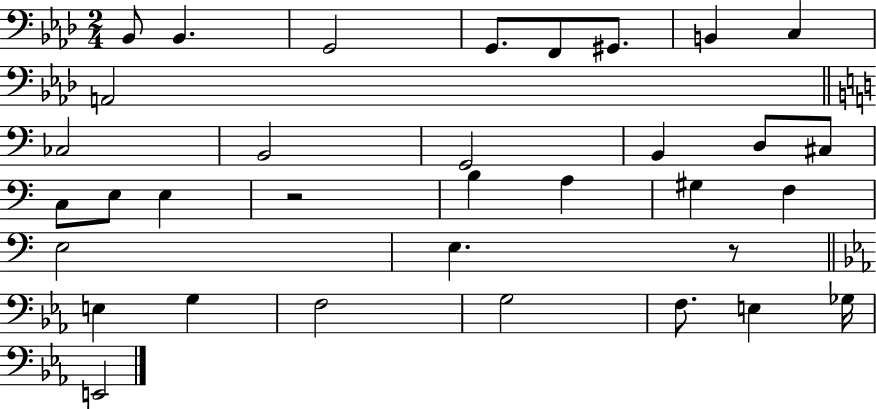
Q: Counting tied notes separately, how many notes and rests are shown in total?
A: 34